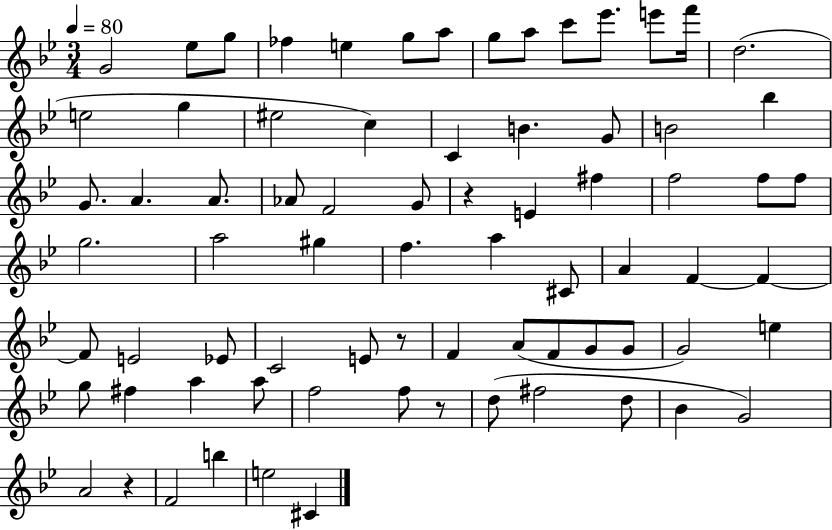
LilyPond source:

{
  \clef treble
  \numericTimeSignature
  \time 3/4
  \key bes \major
  \tempo 4 = 80
  g'2 ees''8 g''8 | fes''4 e''4 g''8 a''8 | g''8 a''8 c'''8 ees'''8. e'''8 f'''16 | d''2.( | \break e''2 g''4 | eis''2 c''4) | c'4 b'4. g'8 | b'2 bes''4 | \break g'8. a'4. a'8. | aes'8 f'2 g'8 | r4 e'4 fis''4 | f''2 f''8 f''8 | \break g''2. | a''2 gis''4 | f''4. a''4 cis'8 | a'4 f'4~ f'4~ | \break f'8 e'2 ees'8 | c'2 e'8 r8 | f'4 a'8( f'8 g'8 g'8 | g'2) e''4 | \break g''8 fis''4 a''4 a''8 | f''2 f''8 r8 | d''8( fis''2 d''8 | bes'4 g'2) | \break a'2 r4 | f'2 b''4 | e''2 cis'4 | \bar "|."
}